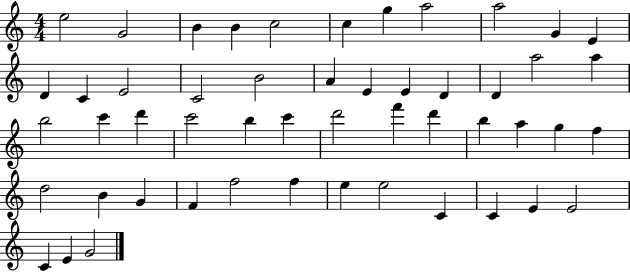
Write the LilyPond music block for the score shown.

{
  \clef treble
  \numericTimeSignature
  \time 4/4
  \key c \major
  e''2 g'2 | b'4 b'4 c''2 | c''4 g''4 a''2 | a''2 g'4 e'4 | \break d'4 c'4 e'2 | c'2 b'2 | a'4 e'4 e'4 d'4 | d'4 a''2 a''4 | \break b''2 c'''4 d'''4 | c'''2 b''4 c'''4 | d'''2 f'''4 d'''4 | b''4 a''4 g''4 f''4 | \break d''2 b'4 g'4 | f'4 f''2 f''4 | e''4 e''2 c'4 | c'4 e'4 e'2 | \break c'4 e'4 g'2 | \bar "|."
}